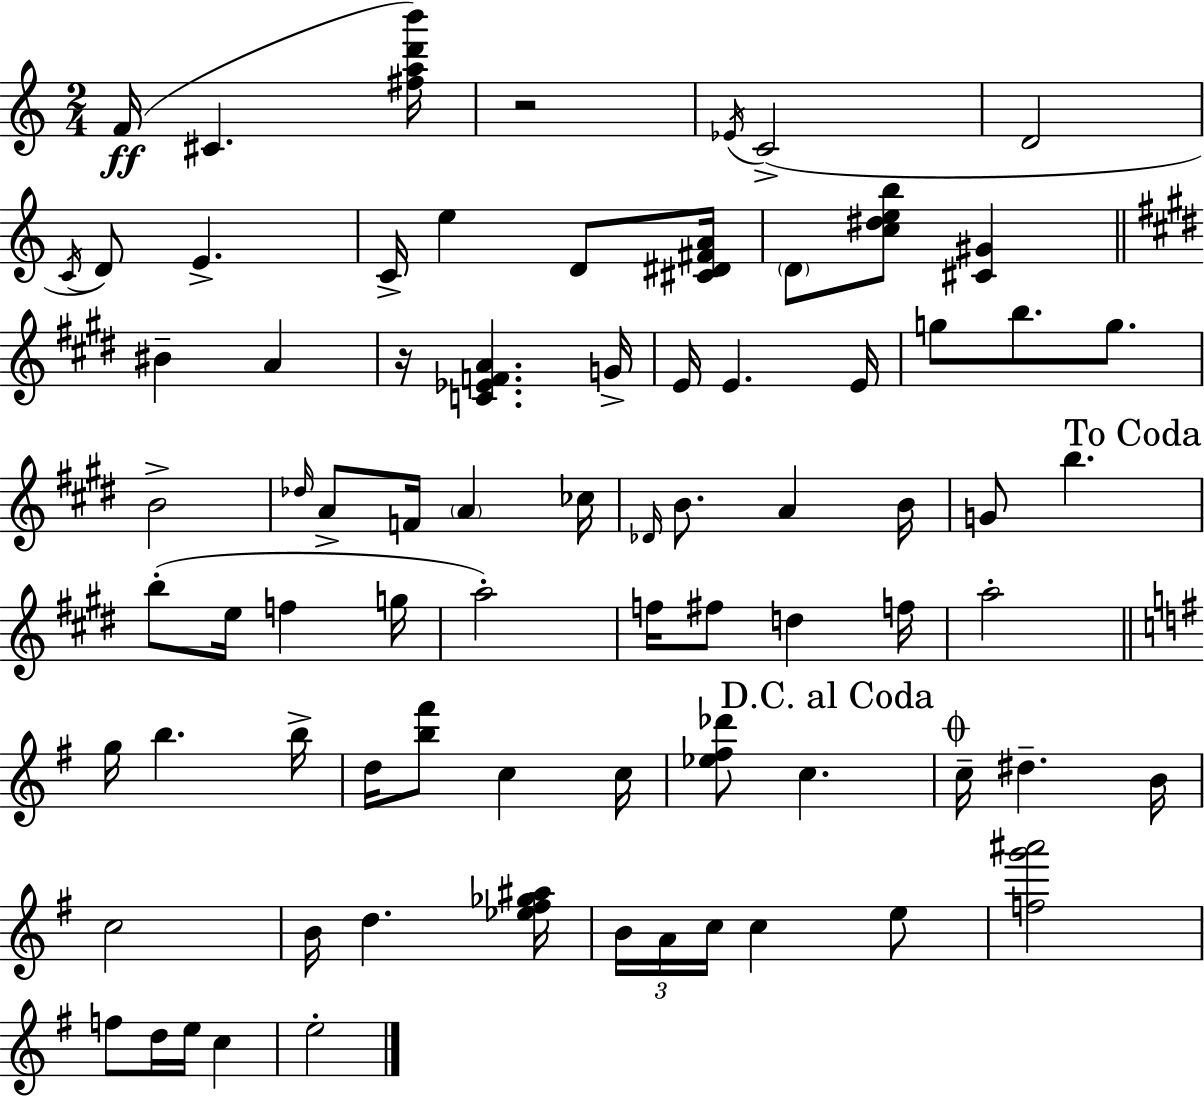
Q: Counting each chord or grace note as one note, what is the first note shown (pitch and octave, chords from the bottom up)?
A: F4